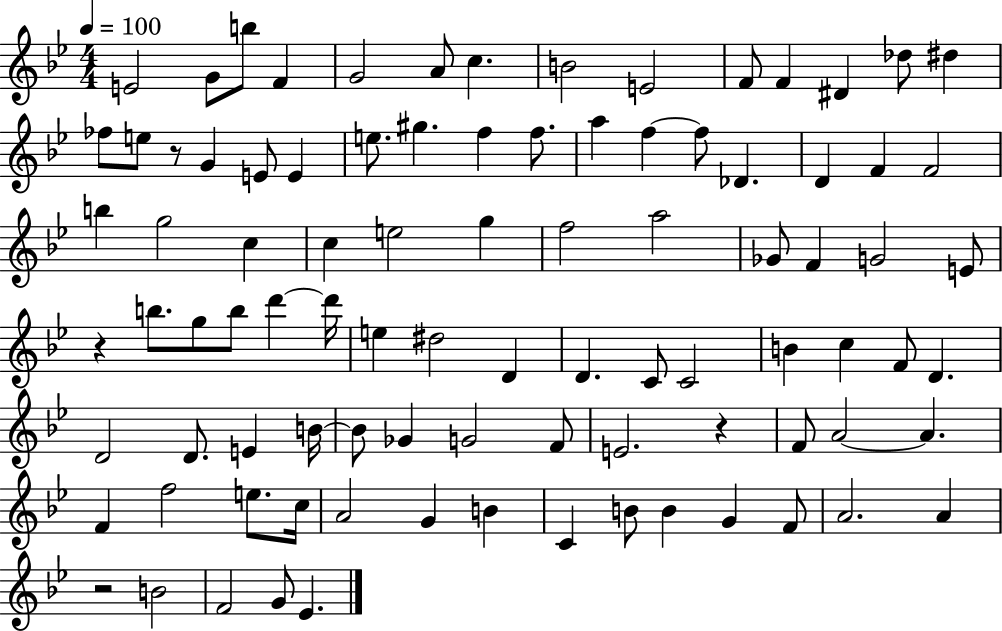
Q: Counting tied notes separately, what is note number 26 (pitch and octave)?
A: F5